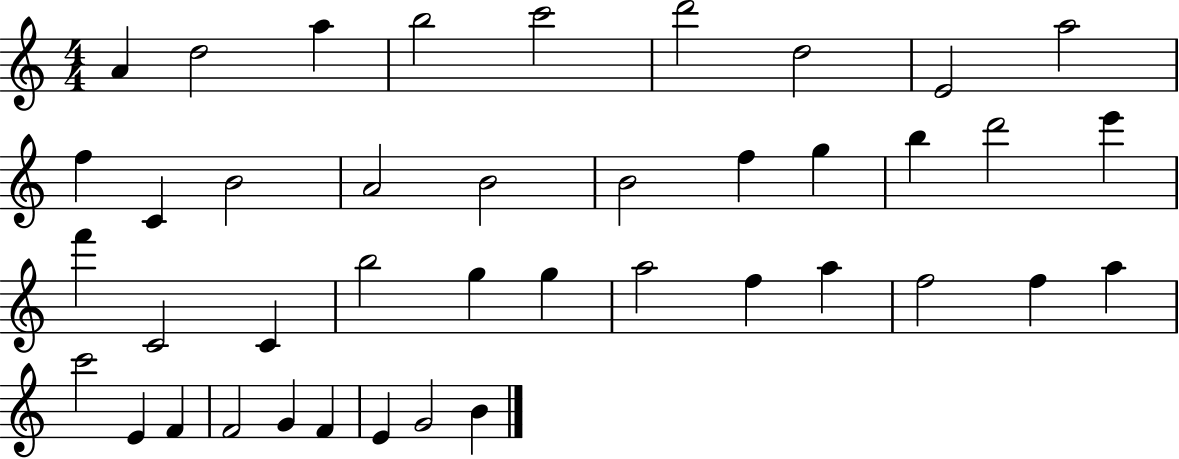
{
  \clef treble
  \numericTimeSignature
  \time 4/4
  \key c \major
  a'4 d''2 a''4 | b''2 c'''2 | d'''2 d''2 | e'2 a''2 | \break f''4 c'4 b'2 | a'2 b'2 | b'2 f''4 g''4 | b''4 d'''2 e'''4 | \break f'''4 c'2 c'4 | b''2 g''4 g''4 | a''2 f''4 a''4 | f''2 f''4 a''4 | \break c'''2 e'4 f'4 | f'2 g'4 f'4 | e'4 g'2 b'4 | \bar "|."
}